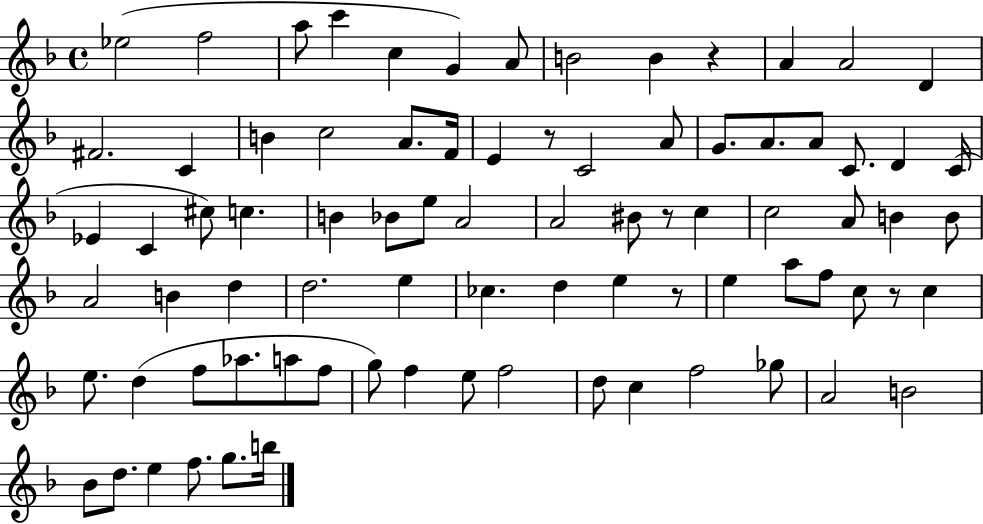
Eb5/h F5/h A5/e C6/q C5/q G4/q A4/e B4/h B4/q R/q A4/q A4/h D4/q F#4/h. C4/q B4/q C5/h A4/e. F4/s E4/q R/e C4/h A4/e G4/e. A4/e. A4/e C4/e. D4/q C4/s Eb4/q C4/q C#5/e C5/q. B4/q Bb4/e E5/e A4/h A4/h B#4/e R/e C5/q C5/h A4/e B4/q B4/e A4/h B4/q D5/q D5/h. E5/q Cb5/q. D5/q E5/q R/e E5/q A5/e F5/e C5/e R/e C5/q E5/e. D5/q F5/e Ab5/e. A5/e F5/e G5/e F5/q E5/e F5/h D5/e C5/q F5/h Gb5/e A4/h B4/h Bb4/e D5/e. E5/q F5/e. G5/e. B5/s